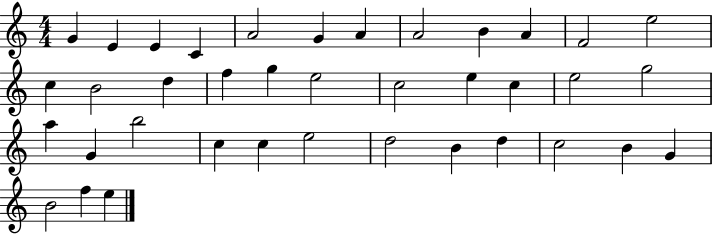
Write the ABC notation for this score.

X:1
T:
M:4/4
L:1/8
K:C
G2 E2 E2 C2 | A4 G2 A2 | A4 B2 A2 | F4 e4 |
c2 B4 d2 | f2 g2 e4 | c4 e2 c2 | e4 g4 |
a2 G2 b4 | c2 c2 e4 | d4 B2 d2 | c4 B2 G2 |
B4 f2 e2 |]